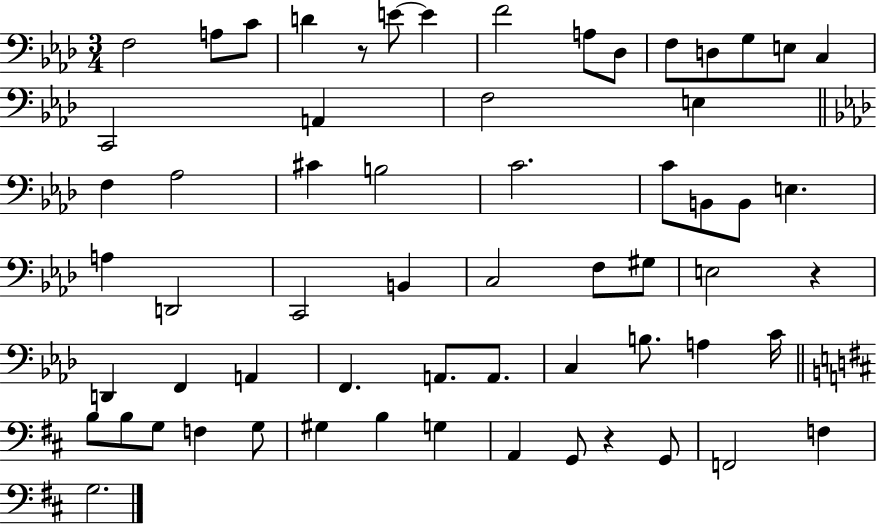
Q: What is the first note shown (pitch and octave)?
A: F3